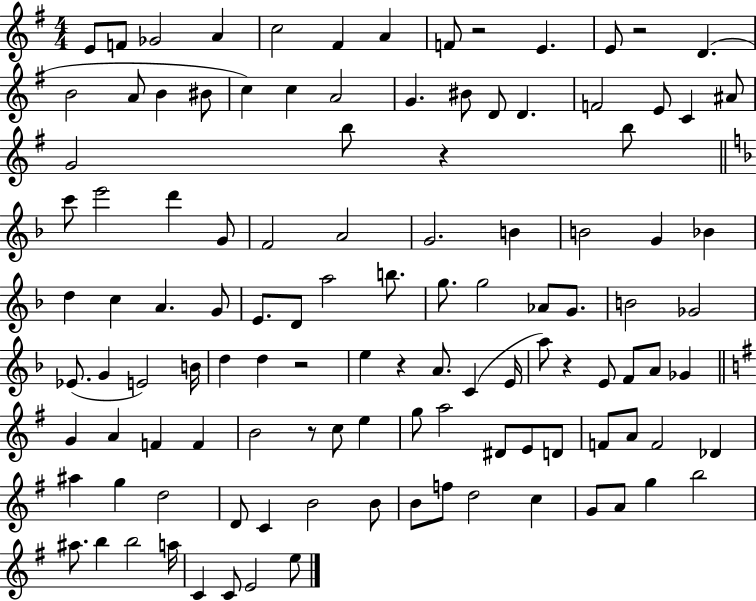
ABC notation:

X:1
T:
M:4/4
L:1/8
K:G
E =F _G4 A2 | c4 F2 A2 | =F z4 E3 | E z4 (D3 |
B4 A B2 ^B | c2) c2 A4 | G3 ^B D D3 | =F4 E C2 ^A |
G4 b z2 b ||
K:Dm
c' e'4 d'2 G | F4 A4 | G6 =B2 | =B4 G2 _B2 |
d2 c2 A3 G | E3/2 D a4 =b3/2 | g3/2 g4 _A G3/2 | =B4 _G4 |
(_E3/2 G2 =E4) =B/2 | d2 d2 z4 | e2 z2 A3/2 (C2 E/2 | a) z2 E F A _G2 ||
K:G
G2 A2 =F2 =F2 | B4 z c e2 | g a4 ^D E =D | =F A =F4 _D2 |
^a2 g2 d4 | D C2 B4 B | B =f d4 c2 | G A g2 b4 |
^a3/2 b2 b4 =a/2 | C2 C E4 e |]